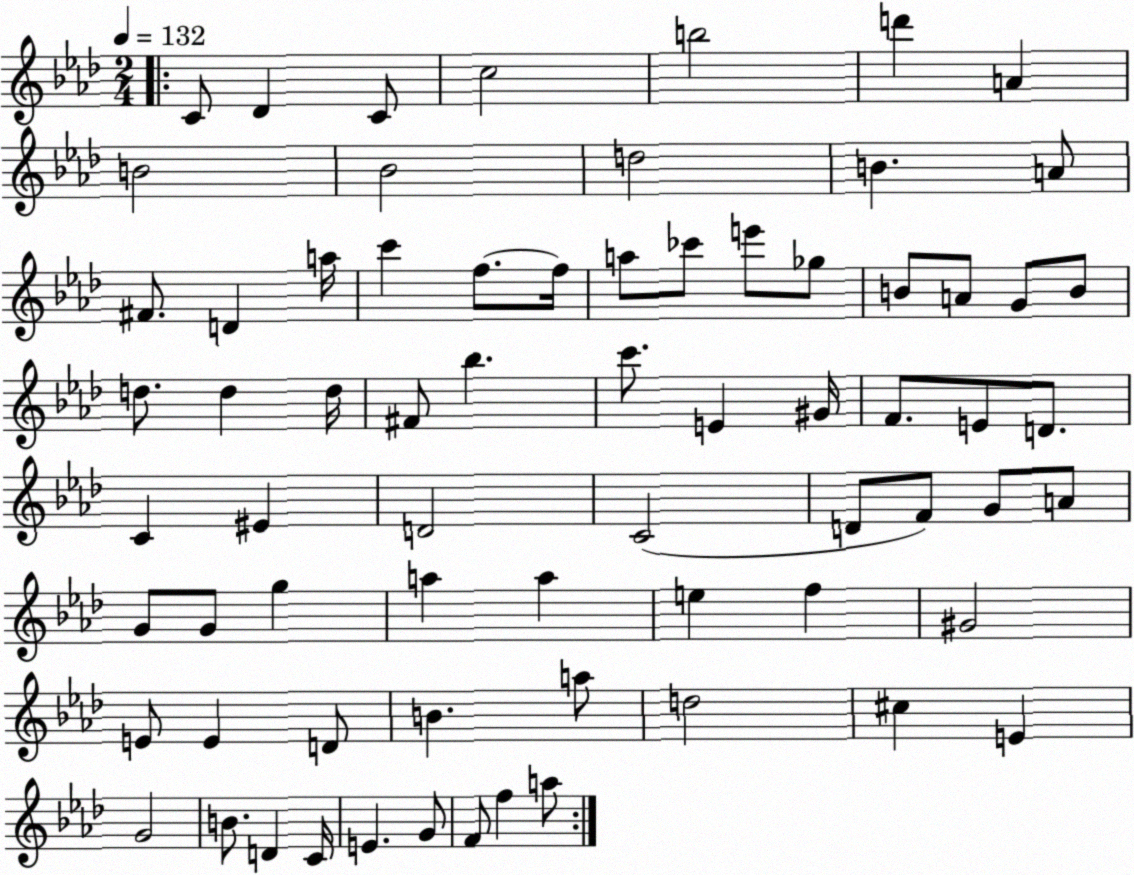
X:1
T:
M:2/4
L:1/8
Q:1/4=132
K:Ab
|: C D2 C | c4 | =b4 | =d'2 =A2 |
=B4 | B4 | =d4 | =B3 =A |
^F3/2 =D2 =a/2 | c'2 f3/2- f/2 | =a _c' =e' _g | =B =A G =B |
=d3/2 =d2 =d/2 | ^F b3 | c'3/2 =E2 ^G/2 | F3/2 =E =D3/2 |
C2 ^E2 | =D4 | (C4 | =D F) G =A |
G G g2 | =a2 =a2 | =e2 f2 | ^G4 |
=E =E2 =D | =B3 =a | =d4 | ^c2 =E2 |
G4 | =B3/2 =D2 C/2 | =E3 G | F f2 =a :|